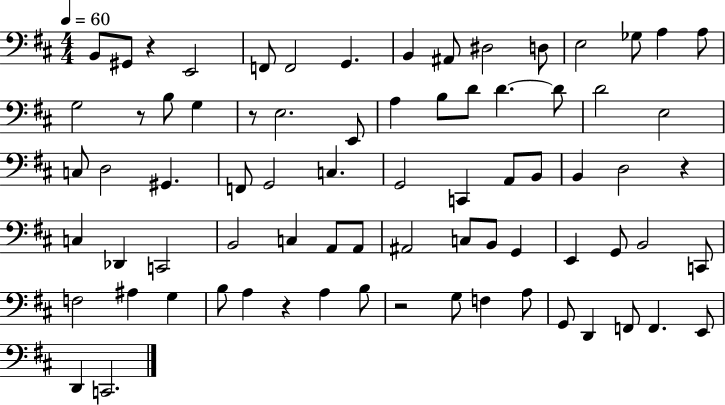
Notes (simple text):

B2/e G#2/e R/q E2/h F2/e F2/h G2/q. B2/q A#2/e D#3/h D3/e E3/h Gb3/e A3/q A3/e G3/h R/e B3/e G3/q R/e E3/h. E2/e A3/q B3/e D4/e D4/q. D4/e D4/h E3/h C3/e D3/h G#2/q. F2/e G2/h C3/q. G2/h C2/q A2/e B2/e B2/q D3/h R/q C3/q Db2/q C2/h B2/h C3/q A2/e A2/e A#2/h C3/e B2/e G2/q E2/q G2/e B2/h C2/e F3/h A#3/q G3/q B3/e A3/q R/q A3/q B3/e R/h G3/e F3/q A3/e G2/e D2/q F2/e F2/q. E2/e D2/q C2/h.